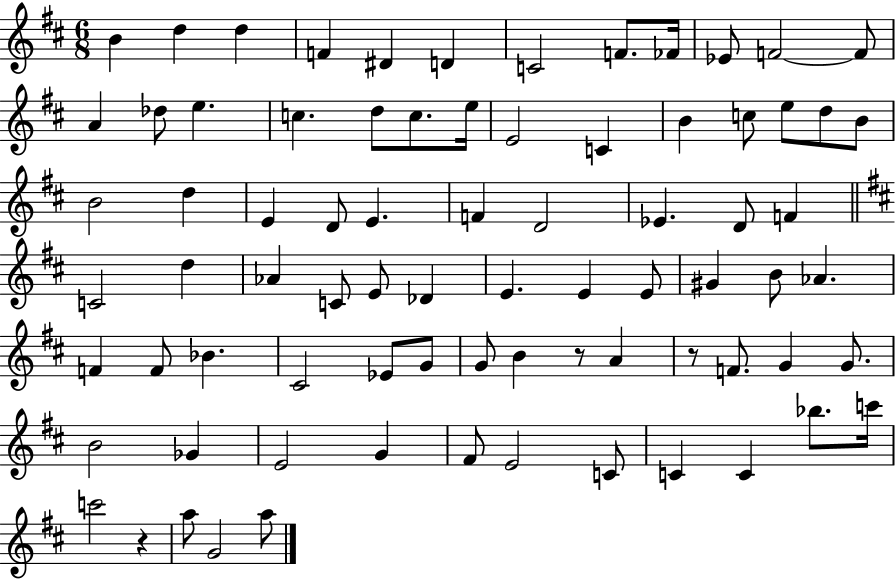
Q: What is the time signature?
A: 6/8